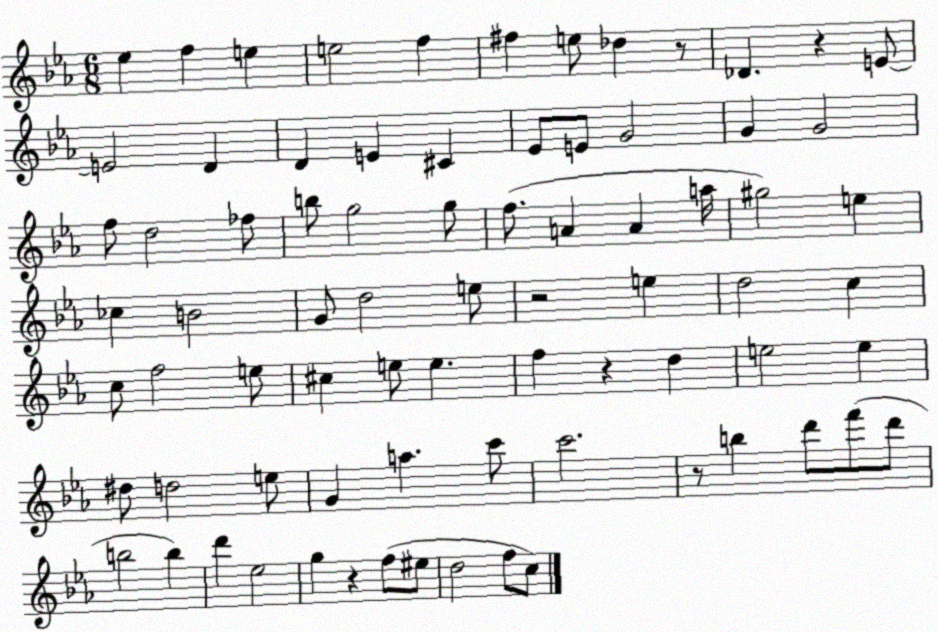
X:1
T:
M:6/8
L:1/8
K:Eb
e2 f2 =e2 | =e4 f2 | ^f2 =e _d2 z | _D3 z2 =E- |
=E4 D2 | D2 =E2 ^C2 | E =E G4 | G2 G4 |
f d4 _f | =b g4 g | (f3/2 =A2 =A2 =a/2 | ^g4) =e2 |
_c2 =B4 | G d4 =e | z4 =e2 | d4 c2 |
c f4 =e | ^c2 =e =e3 | f2 z2 d2 | =e4 =e2 |
^d =d4 =e | G2 =a3 c' | c'6 | z =b2 d' (f' d' |
=b4 =b2) | d'2 e4 | g2 z2 (f ^e | d4 f c) |]